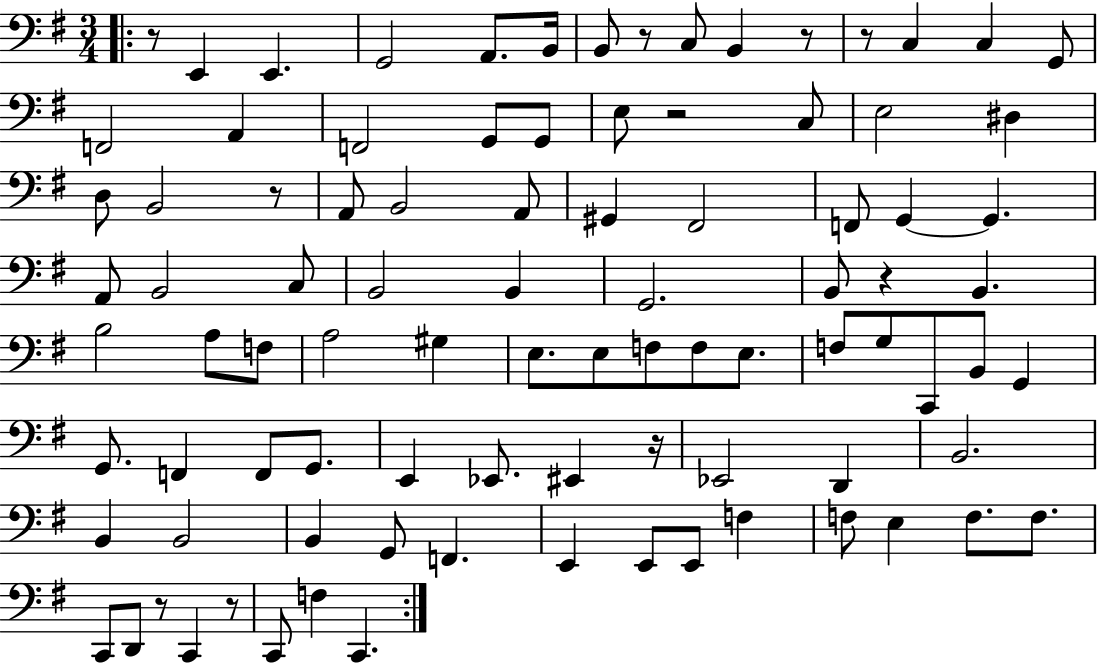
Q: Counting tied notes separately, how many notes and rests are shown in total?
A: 92